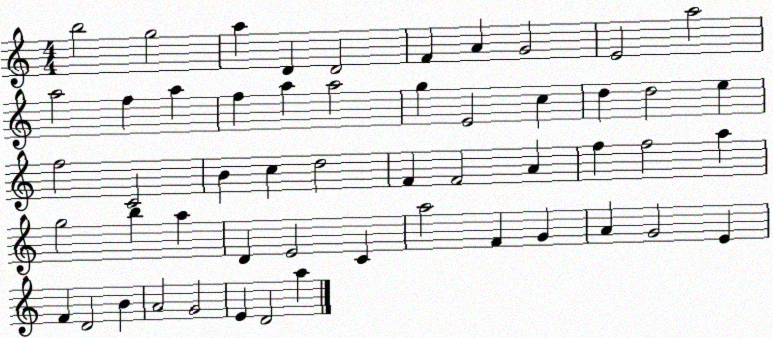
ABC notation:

X:1
T:
M:4/4
L:1/8
K:C
b4 g4 | a2 D2 D4 | F2 A2 G4 | E4 a4 |
a4 f2 a2 | f2 a2 a4 | g2 E4 c2 | d2 d4 e2 |
f4 C4 | B2 c2 d4 | F2 F4 A2 | f2 f4 a2 |
g4 b2 a2 | D2 E4 C2 | a4 F2 G2 | A2 G4 E2 |
F2 D4 B2 | A4 G4 | E2 D4 a2 |]